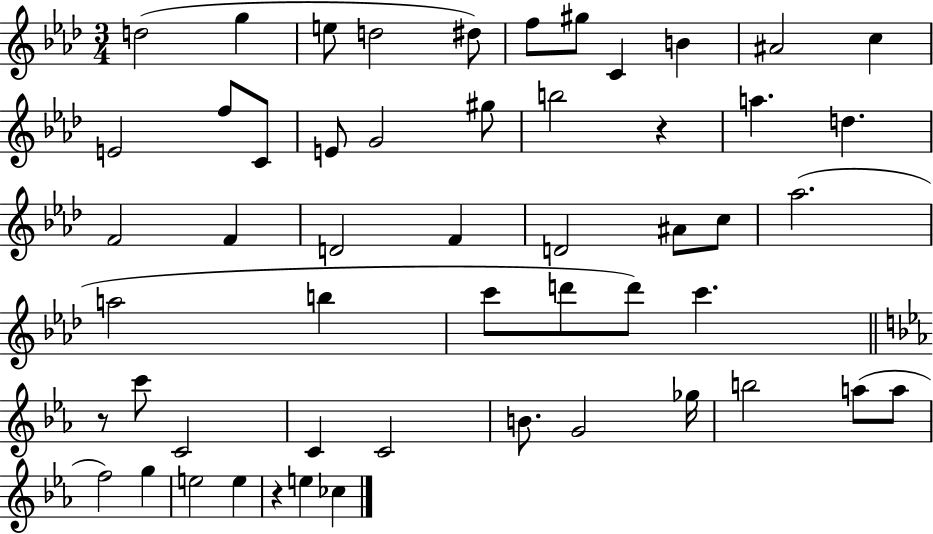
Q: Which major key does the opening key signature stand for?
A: Ab major